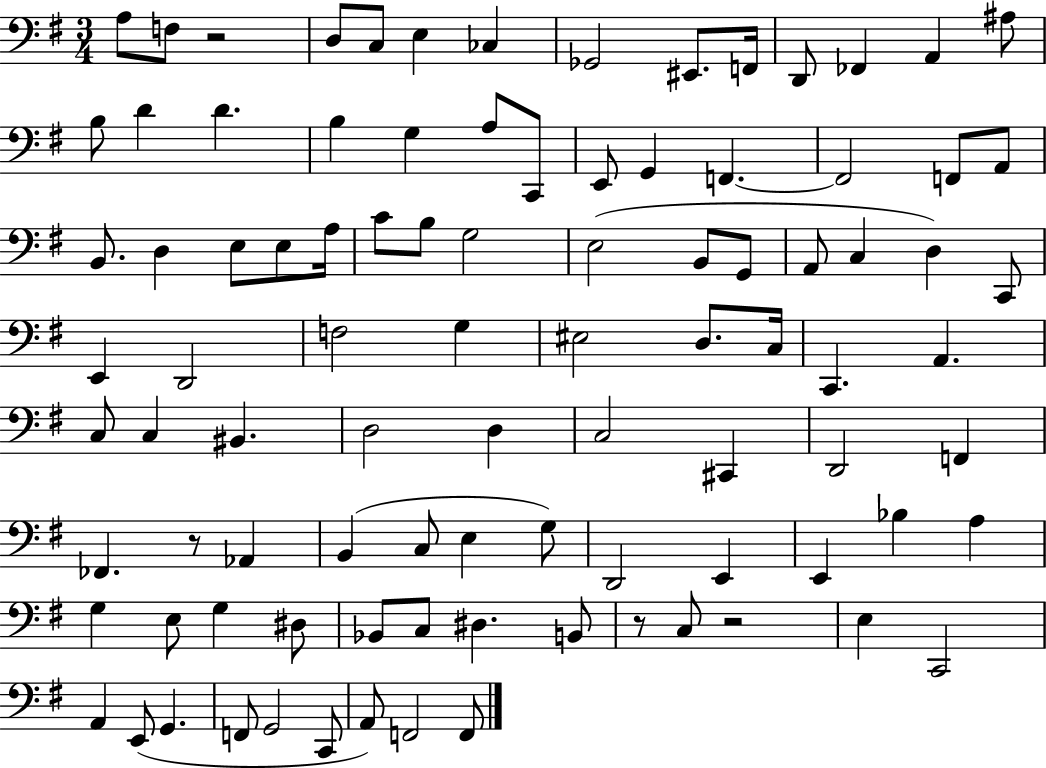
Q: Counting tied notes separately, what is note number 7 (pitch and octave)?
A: Gb2